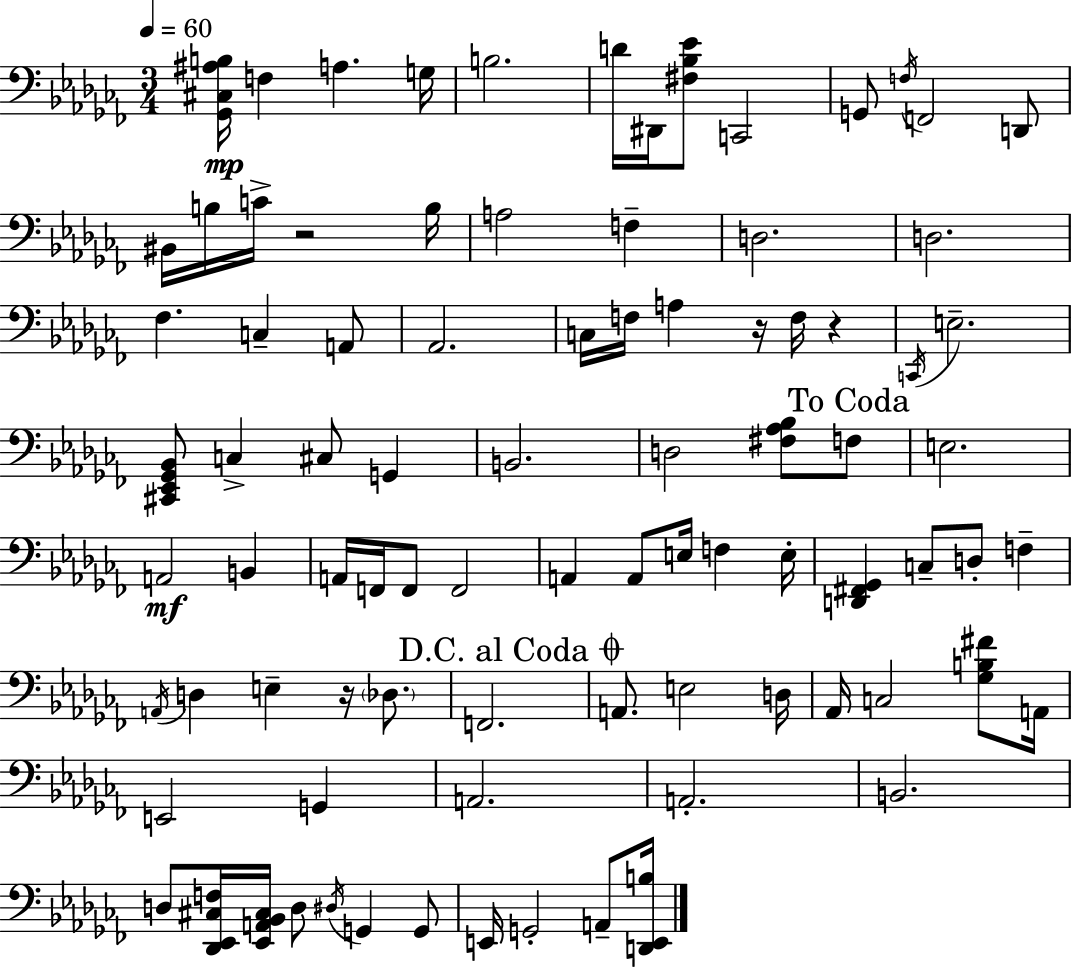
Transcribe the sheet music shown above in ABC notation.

X:1
T:
M:3/4
L:1/8
Q:1/4=60
K:Abm clef=bass
!mp![G,,^C,^A,=B,]/2 =F,2 =A,3 =G,/2 | =B,6 | =D/2 ^D,,/2 [^F,B,E] =C,,4 | =G,, {/=F,/2} =F,,4 =D,, |
^B,,/2 =B,/2 !accent!=C/2 z4 =B,/2 | =A,4 !tenuto!=F,2 | =D,6 | =D,6 |
F,3 !tenuto!=C,2 =A,, | A,,6 | =C,/2 =F,/2 =A,2 z/2 =F,/2 z2 | {/=C,,/2} !tenuto!=E,6 |
[^C,,E,,G,,B,,] !accent!=C,2 ^C, =G,,2 | =B,,6 | =D,4 [^F,A,B,] =F, "^To Coda"| =E,6 |
!mf!=A,,4 =B,,2 | =A,,/2 =F,,/2 =F,, =F,,4 | =A,,2 =A,, =E,/2 =F,2 .=E,/2 | [=D,,^F,,G,,]2 !tenuto!=C, .=D, !tenuto!=F,2 |
{/=A,,/2} =D,2 !tenuto!=E,2 z/2 _D,3/2 | =F,,6 "^D.C. al Coda"| !coda!=A,,3/2 =E,4 =D,/2 | A,,/2 =C,4 [G,=B,^F] =A,,/2 |
=E,,4 =G,,2 | =A,,6 | .=A,,6 | =B,,6 |
=D, [_D,,E,,^C,=F,]/2 [E,,=A,,B,,^C,]/2 =D, {/^D,/2} =G,,2 =G,, | =E,,/2 .=G,,4 !tenuto!=A,, [=D,,=E,,=B,]/2 |]